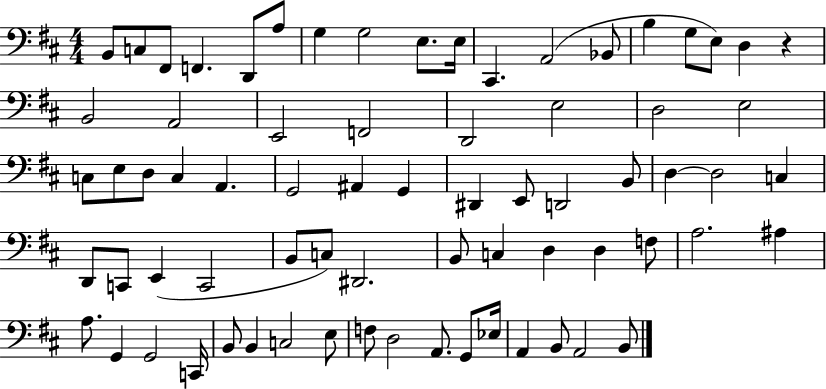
X:1
T:
M:4/4
L:1/8
K:D clef=bass
B,, =C, F,, =F,,3 D,, A, | G,2 G,4 E,3/2 E,/2 | C,,3 (A,,4 _B,, | B,2 G, E,) D,2 z2 |
B,,4 A,,4 | E,,4 =F,,4 | D,,4 E,4 | D,4 E,4 |
=C, E, D, =C,2 A,,3 | G,,4 ^A,,2 G,,2 | ^D,,2 E,, =D,,4 B,, | D,2- D,4 =C,2 |
D,, =C,, (E,,2 =C,,4 | B,, =C,) ^D,,6 | B,, =C,2 D,2 D,2 =F, | A,6 ^A,2 |
A,3/2 G,,2 G,,4 =C,,/2 | B,, B,,2 =C,4 E, | =F, D,4 A,,3/2 G,, _E,/2 | A,,2 B,, A,,4 B,, |]